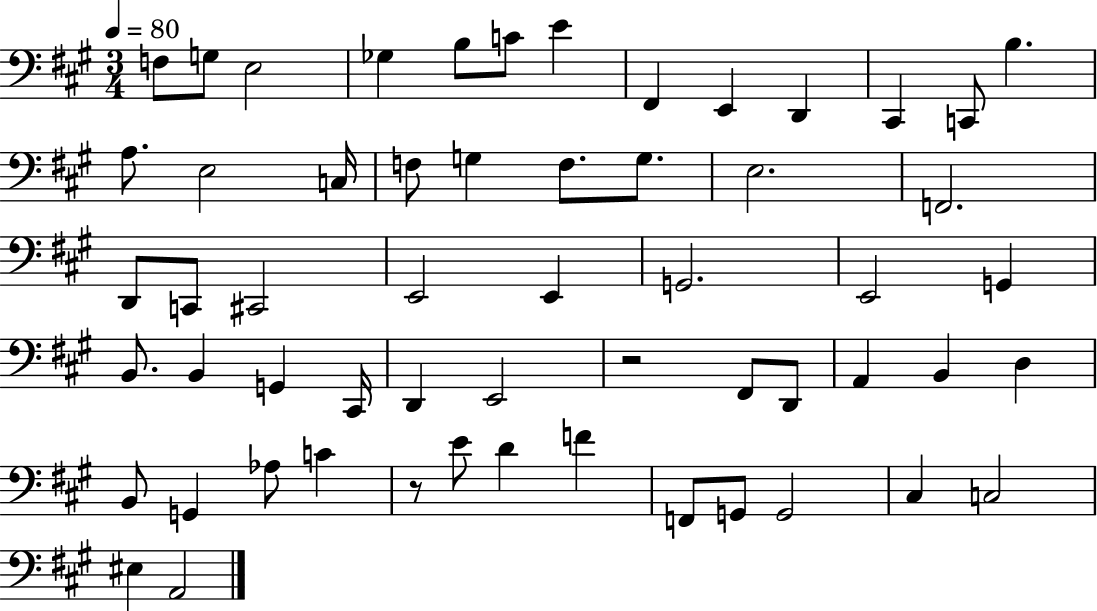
X:1
T:
M:3/4
L:1/8
Q:1/4=80
K:A clef=bass
=F, =G, E,4 | _G,2 B, =C E2 | F,,2 E,,2 D,,2 | C,,2 =C,, B,3 |
A,3/2 E,4 =C,/2 | =F, =G,2 =F,3/2 =G,3/2 | E,6 | =F,,6 |
D,, =C,, ^C,,4 | E,,4 E,,2 | =G,,6 | E,,4 =G,,2 |
B,,3/2 B,,2 =G,,2 C,,/2 | D,,2 E,,4 | z4 F,, D,, | A,,2 B,,2 D,2 |
B,, =G,,2 _A, =C2 | z E D2 =F2 | =F,, =G,, =G,,4 | C,2 =C,4 |
^E,2 A,,4 |]